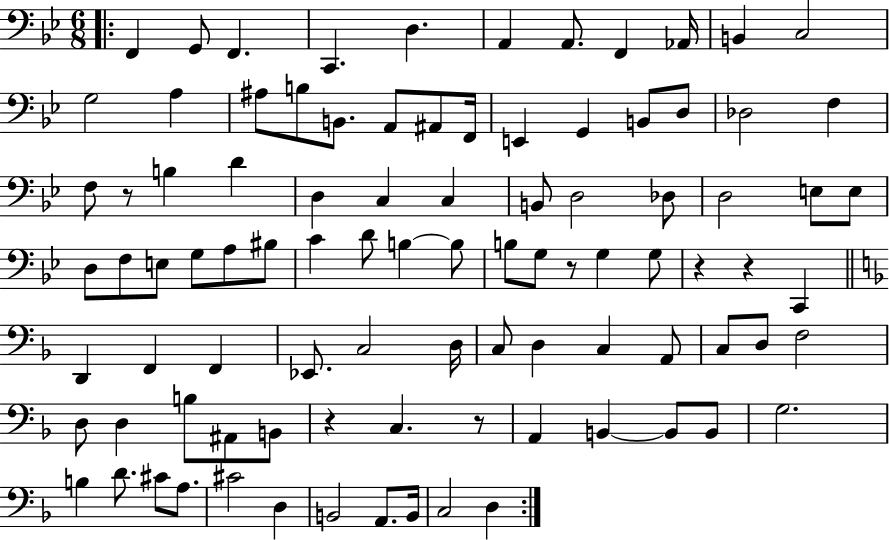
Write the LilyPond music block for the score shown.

{
  \clef bass
  \numericTimeSignature
  \time 6/8
  \key bes \major
  \repeat volta 2 { \bar ".|:" f,4 g,8 f,4. | c,4. d4. | a,4 a,8. f,4 aes,16 | b,4 c2 | \break g2 a4 | ais8 b8 b,8. a,8 ais,8 f,16 | e,4 g,4 b,8 d8 | des2 f4 | \break f8 r8 b4 d'4 | d4 c4 c4 | b,8 d2 des8 | d2 e8 e8 | \break d8 f8 e8 g8 a8 bis8 | c'4 d'8 b4~ b8 | b8 g8 r8 g4 g8 | r4 r4 c,4 | \break \bar "||" \break \key f \major d,4 f,4 f,4 | ees,8. c2 d16 | c8 d4 c4 a,8 | c8 d8 f2 | \break d8 d4 b8 ais,8 b,8 | r4 c4. r8 | a,4 b,4~ b,8 b,8 | g2. | \break b4 d'8. cis'8 a8. | cis'2 d4 | b,2 a,8. b,16 | c2 d4 | \break }
}